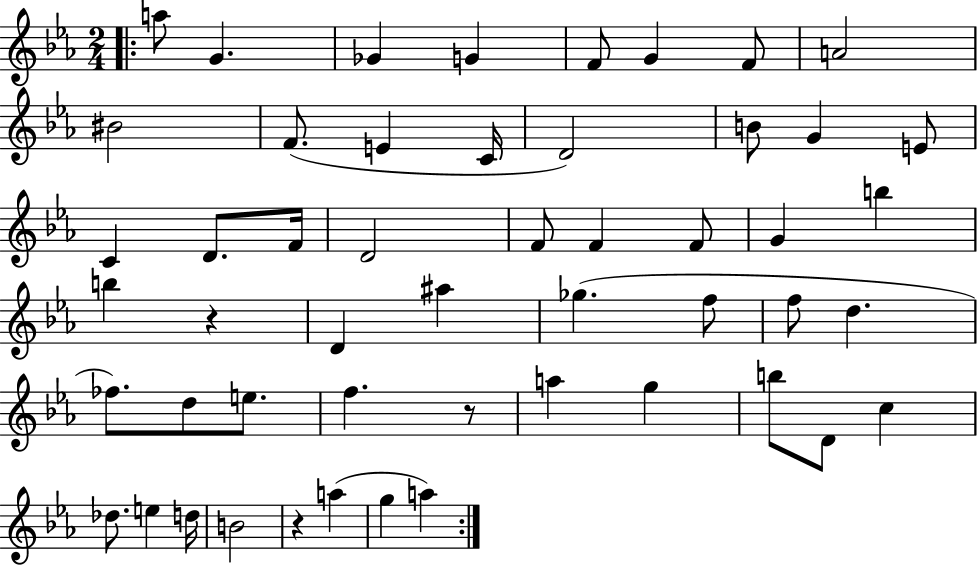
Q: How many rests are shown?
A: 3